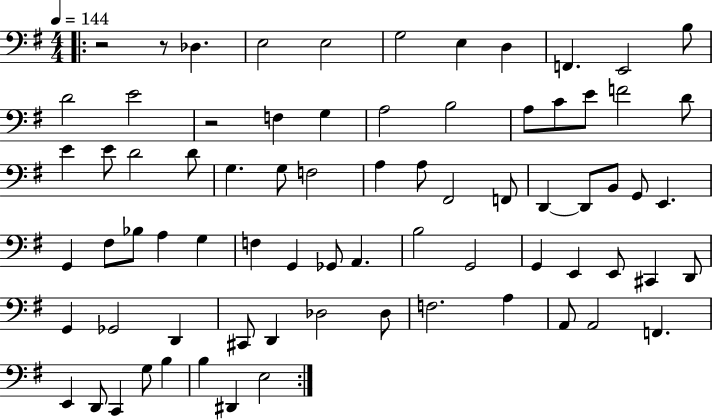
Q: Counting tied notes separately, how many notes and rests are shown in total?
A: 75